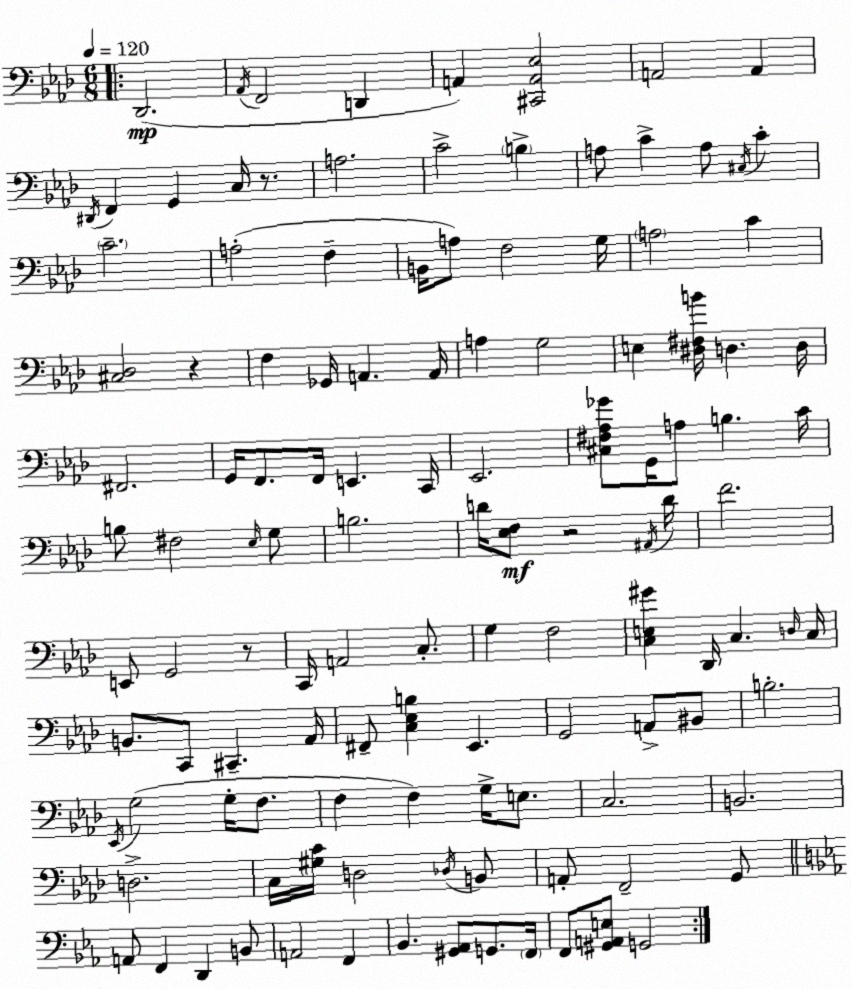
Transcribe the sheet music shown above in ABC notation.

X:1
T:
M:6/8
L:1/8
Q:1/4=120
K:Ab clef=bass
|: (!mp!D,,6 | {/A,,/2} F,,4 =D,,2 | =A,,2) [^C,,=A,,E,]4 | =A,,4 =A,,2 |
{/^D,,/2} F,,2 G,,2 C,/2 z3/2 | =A,6 | !accent!C4 !accent!=B,2 | =A, !accent!C2 =A, {/^C,/2} .=C2 |
!tenuto!C6 | (.=A,4 !tenuto!F,2 | =B,,/2 =A,) F,4 G,/2 | =A,4 C2 |
[^C,D,]4 z2 | F,2 _G,,/2 =A,,3 =A,,/2 | =A,2 G,4 | =E,2 [^D,^F,=B]/2 =D,3 =D,/2 |
^F,,6 | G,,/2 F,,3/2 F,,/2 =E,,3 C,,/2 | E,,6 | [^C,^F,A,_G] =G,,/2 =A, =B,3 =C/2 |
=B, ^F,4 {E,/2} G, | =B,6 | =D/2 !mf![E,F,] z4 {/^A,,/2} =D/2 | F6 |
=E,, G,,4 z | C,,/2 =A,,4 .C,3/2 | G,2 F,4 | [C,=E,^G]2 D,,/2 C,3 {=D,/2} C,/2 |
=B,,3/2 C,, !tenuto!^C,,3 A,,/2 | !tenuto!^F,, [C,E,=B,]2 E,,3 | G,,4 !accent!=A,, ^B,, | .=B,6 |
{/E,,/2} (G,4 .G,/2 F,3/2 | F,2 F,2) !accent!G,/2 =E,3/2 | C,6 | =B,,6 |
!accent!=D,6 | C,/2 [^G,C]/2 =D,4 {/_D,/2} =B,, | .=A,, !tenuto!F,,4 G,, ||
K:Cm clef=bass
=A,, F,,2 D,,2 =B,, | =A,,4 F,,2 | B,,3 [^G,,A,,] =G,,3/2 F,,/2 | F,, [^G,,=A,,=E,] =G,,4 :|